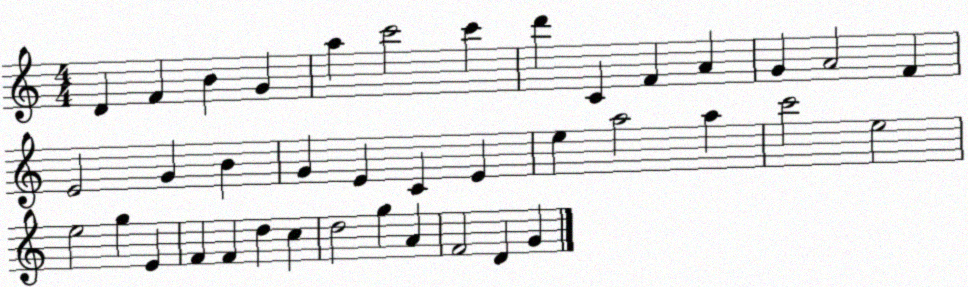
X:1
T:
M:4/4
L:1/8
K:C
D2 F2 B2 G2 | a2 c'4 c'2 | d'2 C2 F2 A2 | G2 A4 F2 |
E4 G2 B2 | G2 E2 C2 E2 | e2 a4 a2 | c'4 e4 |
e4 g2 E2 | F2 F2 d2 c2 | d4 g2 A2 | F4 D2 G2 |]